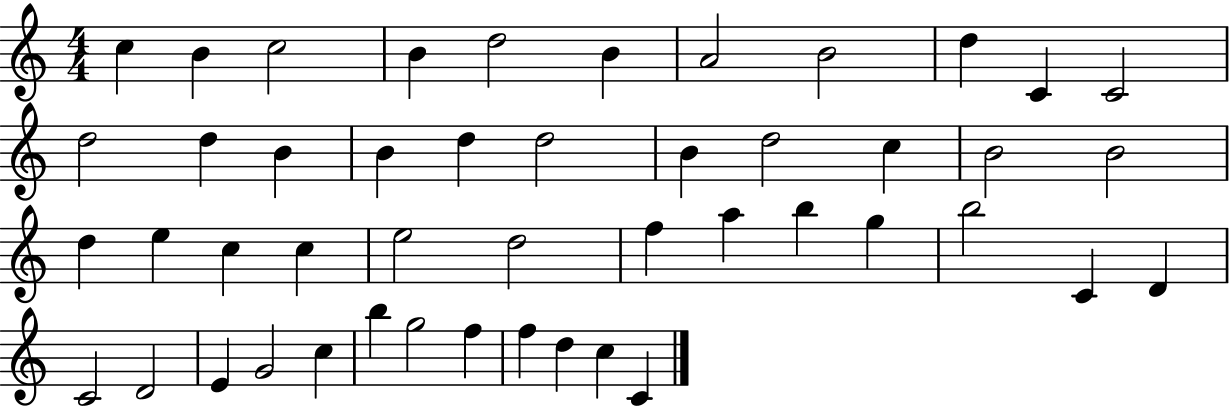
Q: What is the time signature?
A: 4/4